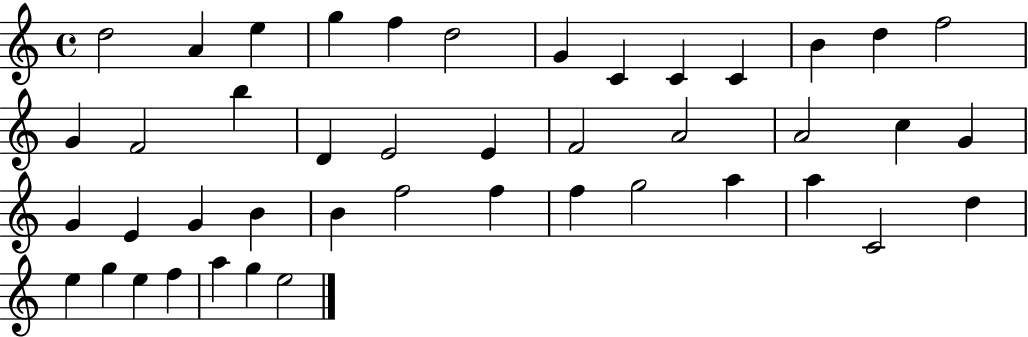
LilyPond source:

{
  \clef treble
  \time 4/4
  \defaultTimeSignature
  \key c \major
  d''2 a'4 e''4 | g''4 f''4 d''2 | g'4 c'4 c'4 c'4 | b'4 d''4 f''2 | \break g'4 f'2 b''4 | d'4 e'2 e'4 | f'2 a'2 | a'2 c''4 g'4 | \break g'4 e'4 g'4 b'4 | b'4 f''2 f''4 | f''4 g''2 a''4 | a''4 c'2 d''4 | \break e''4 g''4 e''4 f''4 | a''4 g''4 e''2 | \bar "|."
}